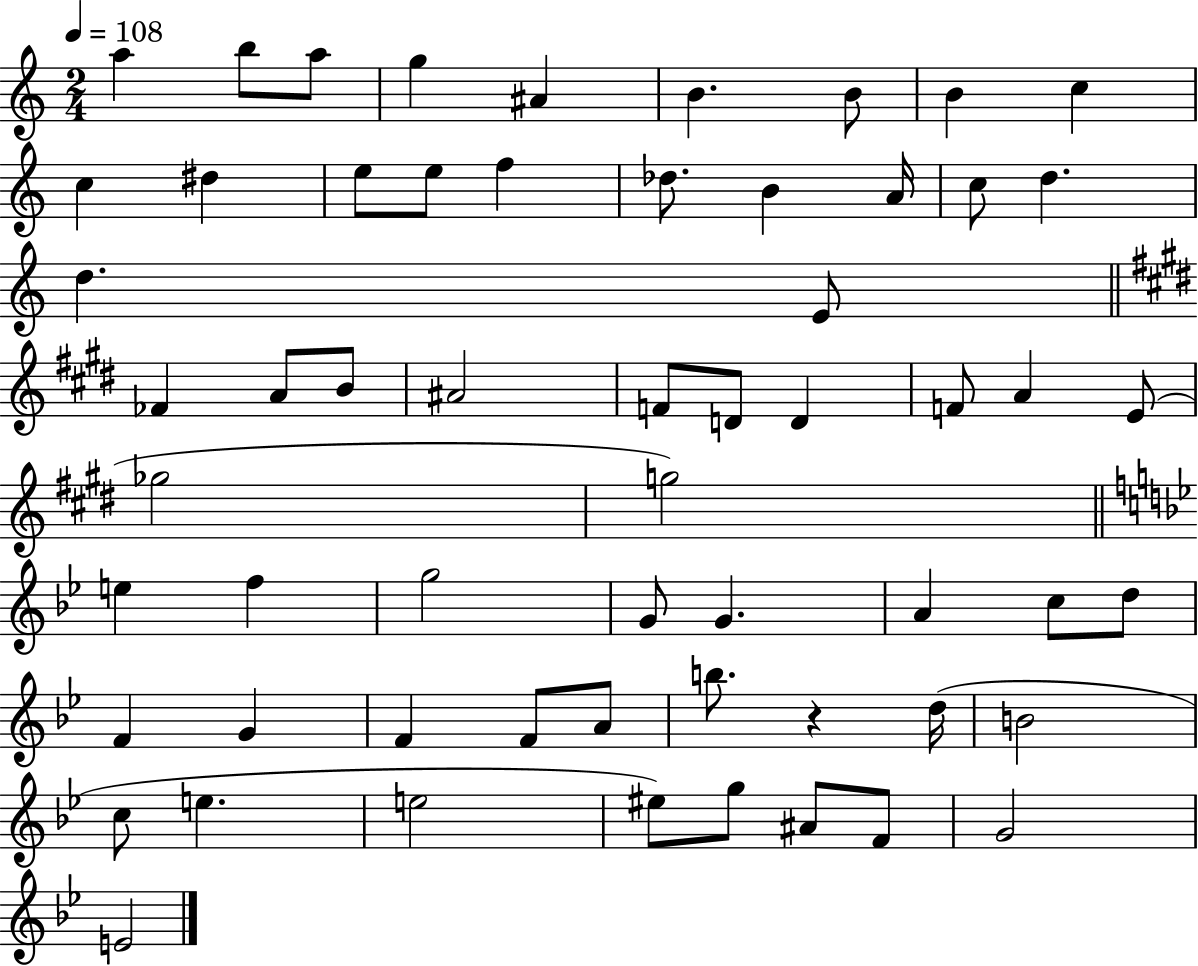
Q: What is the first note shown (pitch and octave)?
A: A5